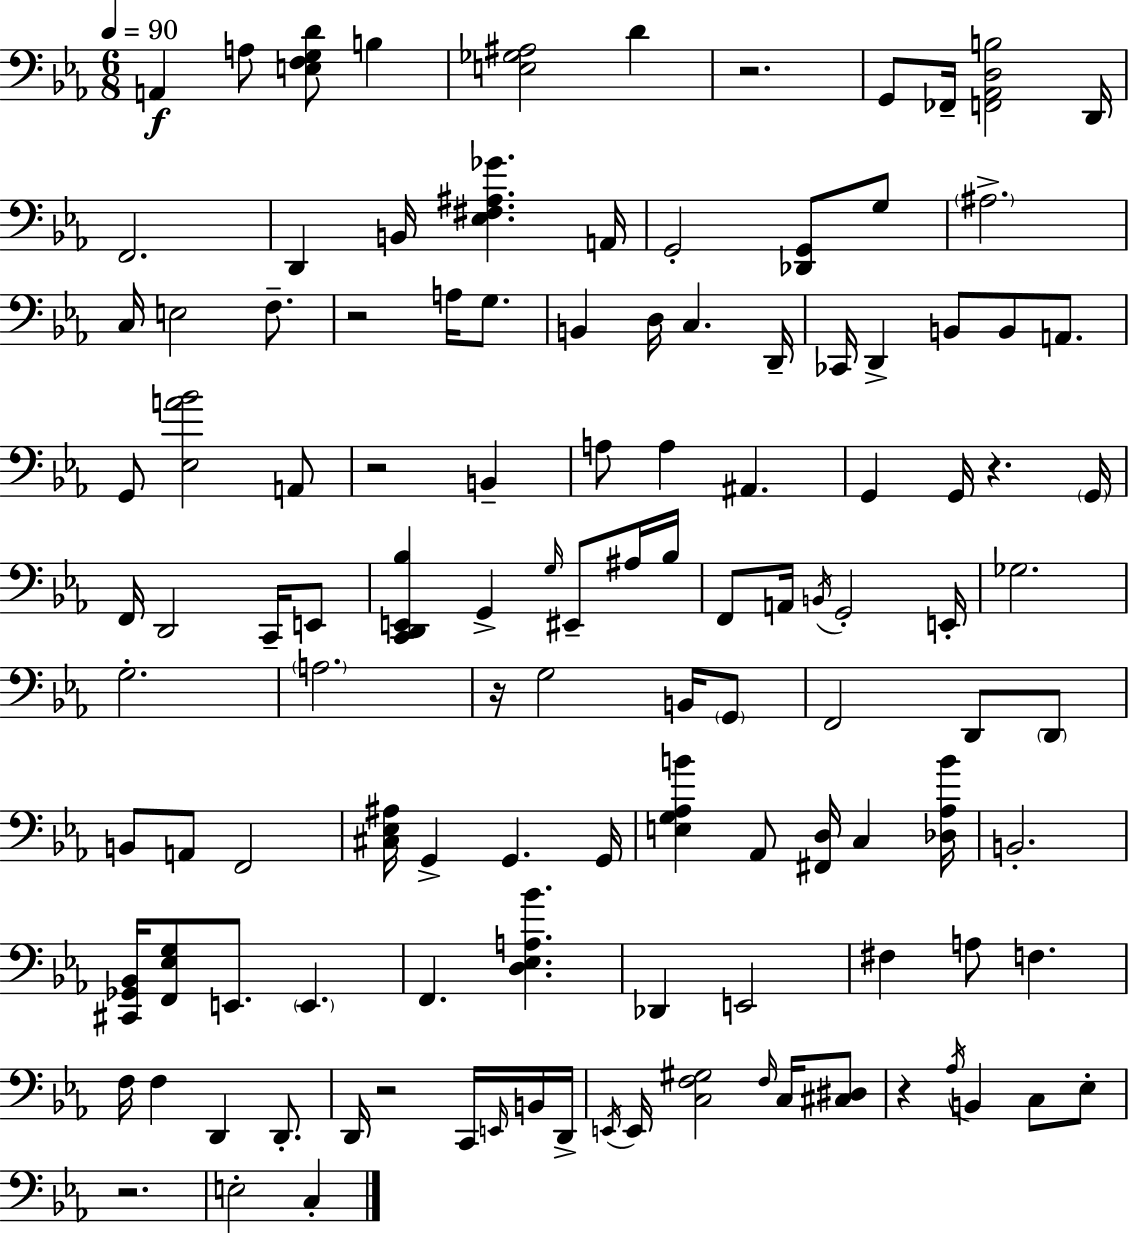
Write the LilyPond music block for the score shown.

{
  \clef bass
  \numericTimeSignature
  \time 6/8
  \key ees \major
  \tempo 4 = 90
  a,4\f a8 <e f g d'>8 b4 | <e ges ais>2 d'4 | r2. | g,8 fes,16-- <f, aes, d b>2 d,16 | \break f,2. | d,4 b,16 <ees fis ais ges'>4. a,16 | g,2-. <des, g,>8 g8 | \parenthesize ais2.-> | \break c16 e2 f8.-- | r2 a16 g8. | b,4 d16 c4. d,16-- | ces,16 d,4-> b,8 b,8 a,8. | \break g,8 <ees a' bes'>2 a,8 | r2 b,4-- | a8 a4 ais,4. | g,4 g,16 r4. \parenthesize g,16 | \break f,16 d,2 c,16-- e,8 | <c, d, e, bes>4 g,4-> \grace { g16 } eis,8-- ais16 bes16 | f,8 a,16 \acciaccatura { b,16 } g,2-. e,16-. | ges2. | \break g2.-. | \parenthesize a2. | r16 g2 b,16 \parenthesize g,8 | f,2 d,8 \parenthesize d,8 | \break b,8 a,8 f,2 | <cis ees ais>16 g,4-> g,4. g,16 | <e g aes b'>4 aes,8 <fis, d>16 c4 <des aes b'>16 | b,2.-. | \break <cis, ges, bes,>16 <f, ees g>8 e,8. \parenthesize e,4. | f,4. <d ees a bes'>4. | des,4 e,2 | fis4 a8 f4. | \break f16 f4 d,4 d,8.-. | d,16 r2 c,16 \grace { e,16 } b,16 d,16-> | \acciaccatura { e,16 } e,16 <c f gis>2 \grace { f16 } c16 <cis dis>8 | r4 \acciaccatura { aes16 } b,4 c8 ees8-. | \break r2. | e2-. c4-. | \bar "|."
}